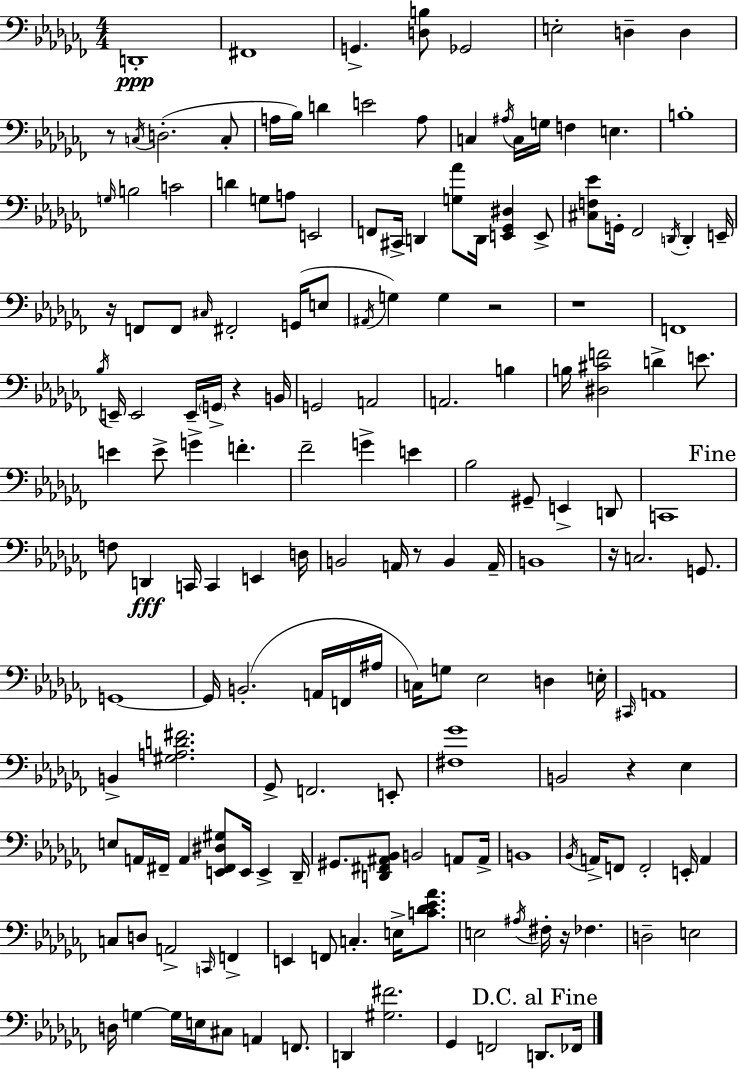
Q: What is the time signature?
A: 4/4